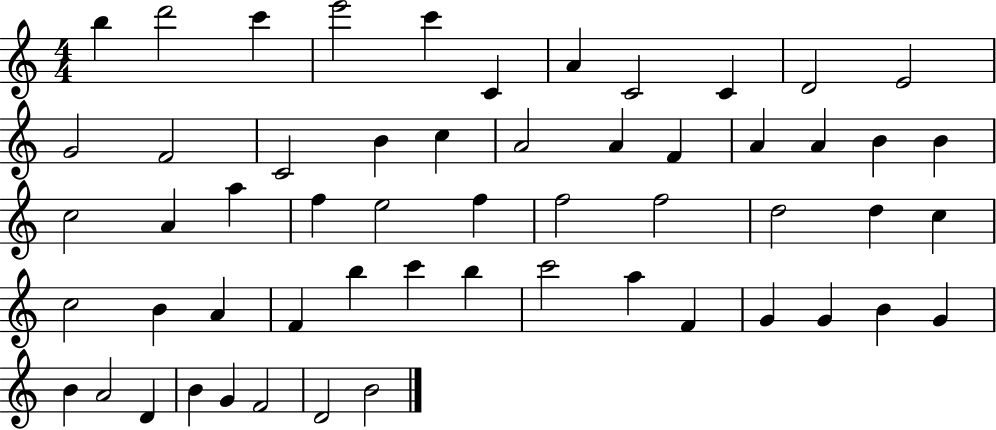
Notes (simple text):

B5/q D6/h C6/q E6/h C6/q C4/q A4/q C4/h C4/q D4/h E4/h G4/h F4/h C4/h B4/q C5/q A4/h A4/q F4/q A4/q A4/q B4/q B4/q C5/h A4/q A5/q F5/q E5/h F5/q F5/h F5/h D5/h D5/q C5/q C5/h B4/q A4/q F4/q B5/q C6/q B5/q C6/h A5/q F4/q G4/q G4/q B4/q G4/q B4/q A4/h D4/q B4/q G4/q F4/h D4/h B4/h